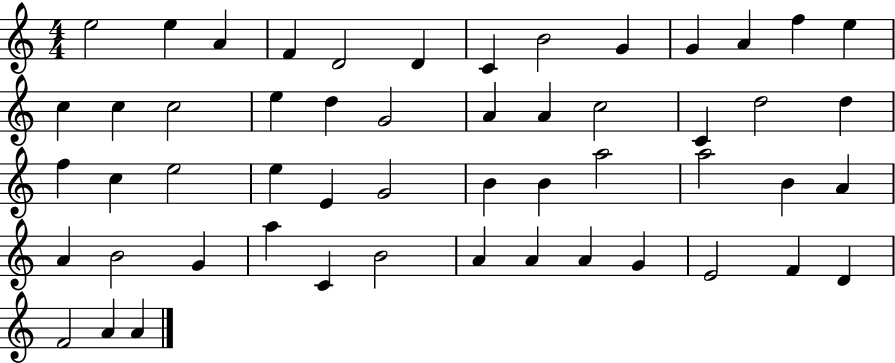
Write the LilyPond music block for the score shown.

{
  \clef treble
  \numericTimeSignature
  \time 4/4
  \key c \major
  e''2 e''4 a'4 | f'4 d'2 d'4 | c'4 b'2 g'4 | g'4 a'4 f''4 e''4 | \break c''4 c''4 c''2 | e''4 d''4 g'2 | a'4 a'4 c''2 | c'4 d''2 d''4 | \break f''4 c''4 e''2 | e''4 e'4 g'2 | b'4 b'4 a''2 | a''2 b'4 a'4 | \break a'4 b'2 g'4 | a''4 c'4 b'2 | a'4 a'4 a'4 g'4 | e'2 f'4 d'4 | \break f'2 a'4 a'4 | \bar "|."
}